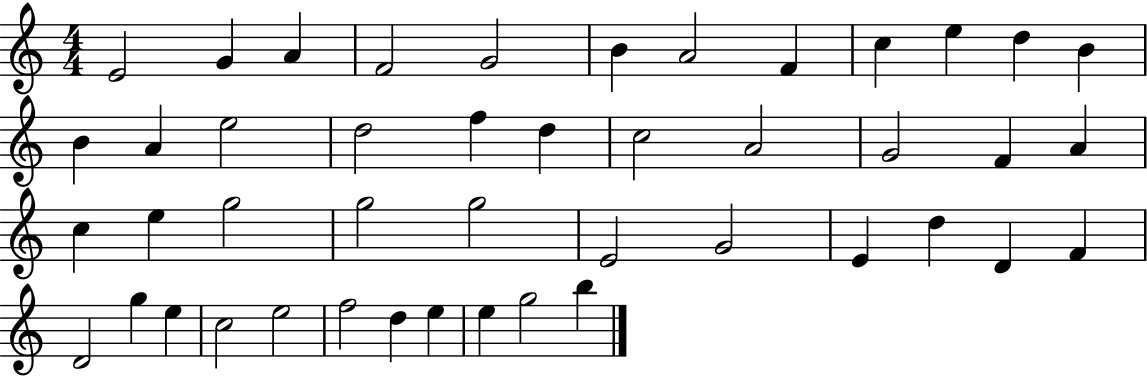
X:1
T:
M:4/4
L:1/8
K:C
E4 G2 A2 | F4 G4 | B2 A4 F2 | c2 e2 d2 B2 |
B2 A2 e4 | d4 f2 d2 | c4 A4 | G4 F2 A2 |
c2 e2 g4 | g4 g4 | E4 G4 | E2 d2 D2 F2 |
D4 g2 e2 | c4 e4 | f4 d2 e2 | e2 g4 b2 |]